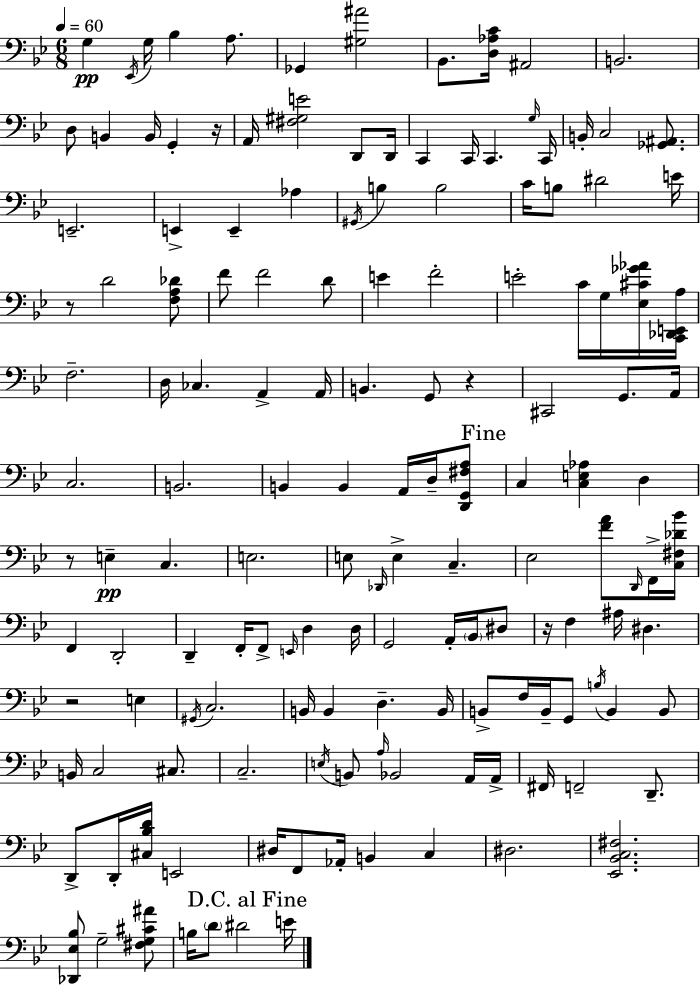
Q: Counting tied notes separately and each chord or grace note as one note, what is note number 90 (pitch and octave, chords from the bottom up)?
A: D3